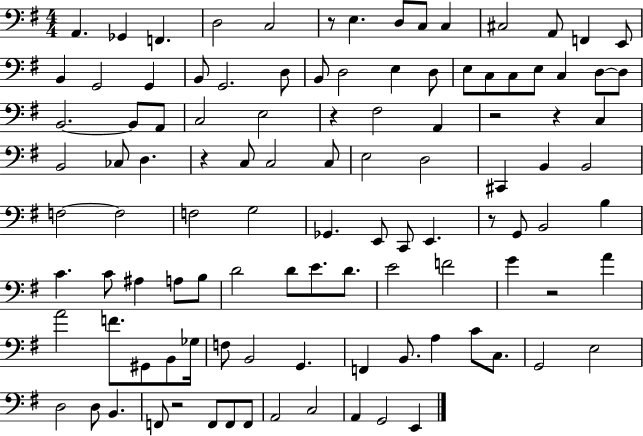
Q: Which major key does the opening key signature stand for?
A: G major